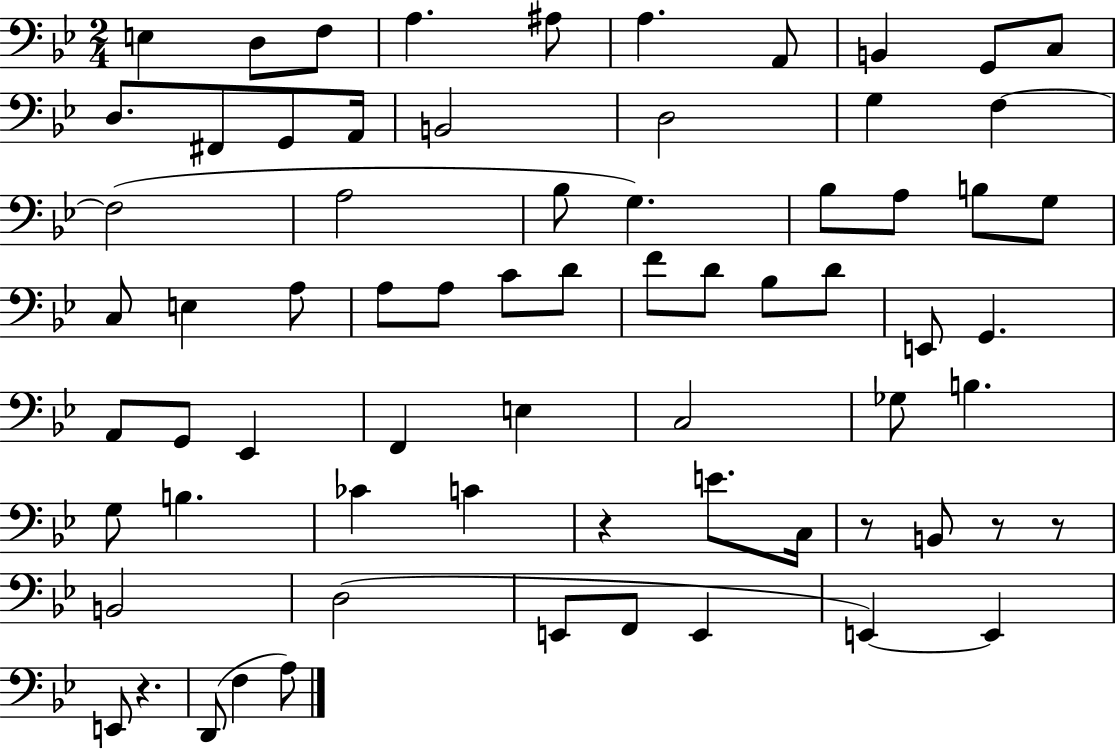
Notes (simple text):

E3/q D3/e F3/e A3/q. A#3/e A3/q. A2/e B2/q G2/e C3/e D3/e. F#2/e G2/e A2/s B2/h D3/h G3/q F3/q F3/h A3/h Bb3/e G3/q. Bb3/e A3/e B3/e G3/e C3/e E3/q A3/e A3/e A3/e C4/e D4/e F4/e D4/e Bb3/e D4/e E2/e G2/q. A2/e G2/e Eb2/q F2/q E3/q C3/h Gb3/e B3/q. G3/e B3/q. Cb4/q C4/q R/q E4/e. C3/s R/e B2/e R/e R/e B2/h D3/h E2/e F2/e E2/q E2/q E2/q E2/e R/q. D2/e F3/q A3/e